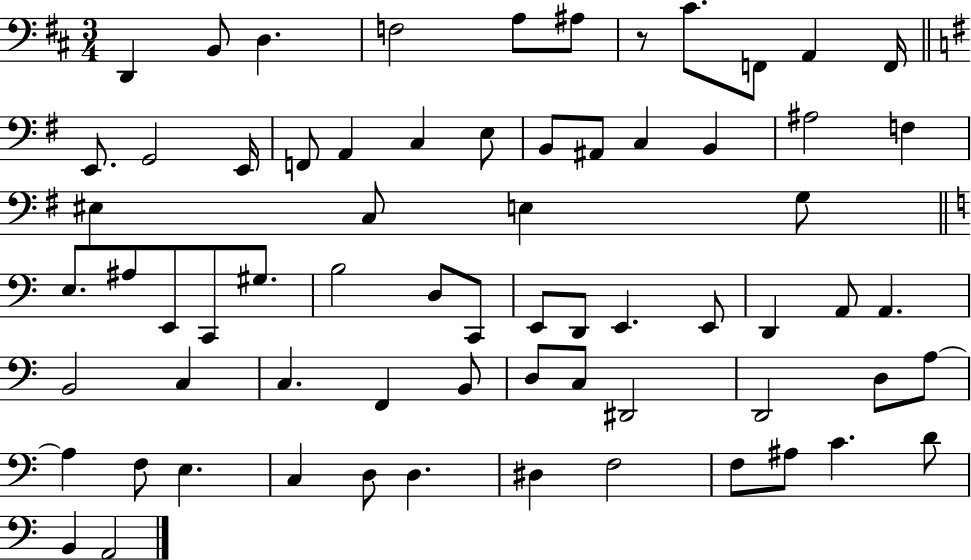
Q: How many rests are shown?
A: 1